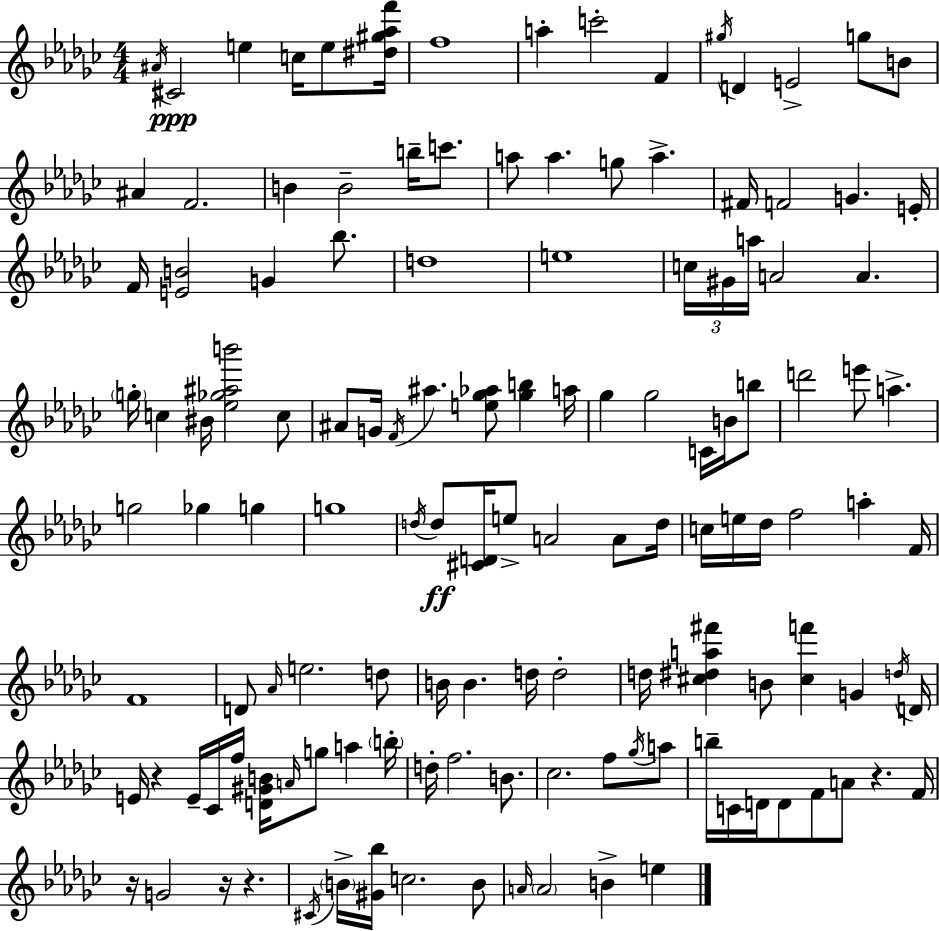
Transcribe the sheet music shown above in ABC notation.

X:1
T:
M:4/4
L:1/8
K:Ebm
{/^A/2} !ppp!^C4 =e2 =c/2 =e [^d^g_af']/2 | f8 | .=a2 .=c'4 F2 | {/^g/2} =D2 !accent!=E4 =g =B |
^A2 F6 | =B2 !tenuto!=B4 !tenuto!=b/2 =c'3/2 | =a =a3 =g !accent!=a3 | ^F/2 =F4 =G3 .=E/2 |
F/2 [=E=B]4 =G2 _b3/2 | =d8 | =e8 | (3=c/2 ^G/2 =a/2 =A4 =A3 |
.=g/2 =c2 ^B/2 [e_g^a=b']4 =c | ^A =G/2 {/F/2} ^a3 [=e_g_a] [_g=b]2 =a/2 | g2 g4 =C/2 =B/2 =b | =d'4 =e' !accent!=a3 |
=g4 _g2 =g2 | =g8 | {/=d/2} !ff!=d [^C=D]/2 !accent!=e =A4 =A =d/2 | =c/2 =e/2 d/2 f4 .=a2 F/2 |
F8 | =D {A/2} =e6 =d | =B/2 =B3 =d/2 .=d4 | =d/2 [^c^d=a^f']2 =B [^c=f']2 =G2 {/=d/2} =D/2 |
=E/2 z2 !tenuto!=E/2 C/2 f/2 [=D^G=B]/2 {=A/2} =g =a2 .=b/2 | .=d/2 f6 =B3/2 | c6 f {/g/2} =a | !tenuto!=b/2 =C/2 =D/2 =D F =A z3 F/2 |
z/2 =G4 z/2 z3 | {/^C/2} !accent!=B/2 [^G_b]/2 =c6 =B | {=A/2} =A4 !accent!=B2 =e2 |]